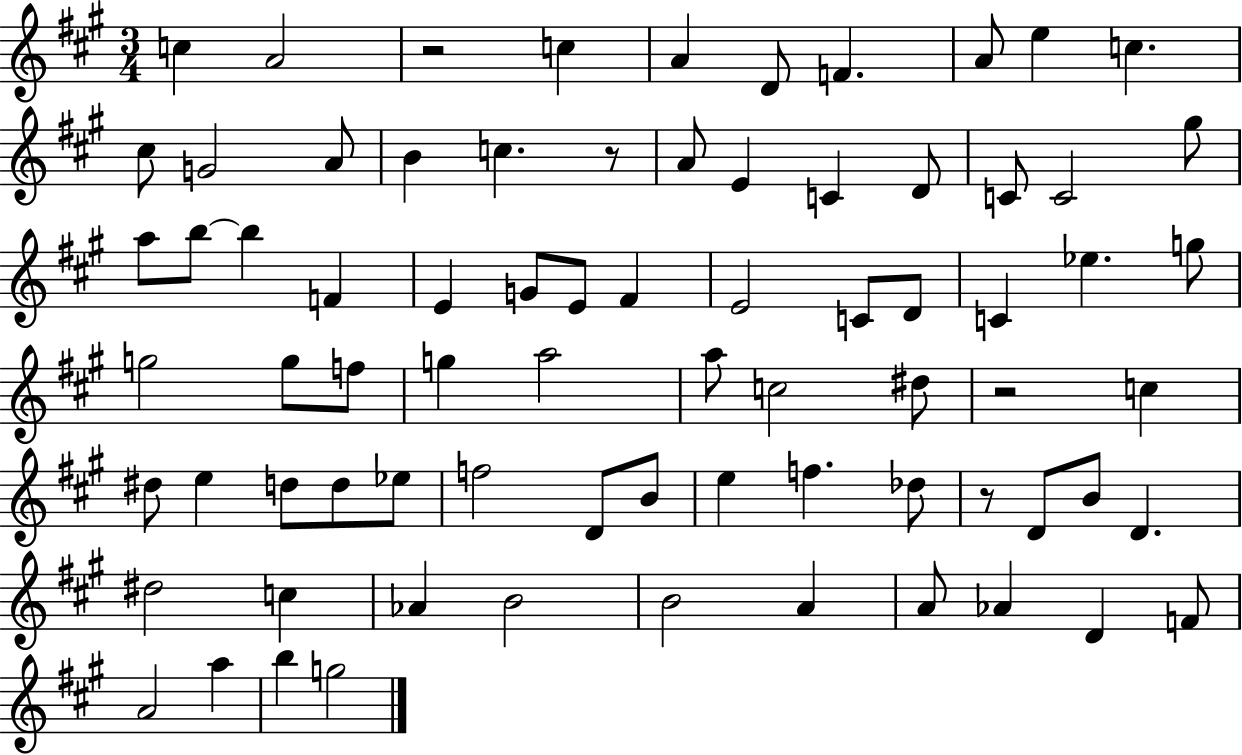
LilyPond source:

{
  \clef treble
  \numericTimeSignature
  \time 3/4
  \key a \major
  c''4 a'2 | r2 c''4 | a'4 d'8 f'4. | a'8 e''4 c''4. | \break cis''8 g'2 a'8 | b'4 c''4. r8 | a'8 e'4 c'4 d'8 | c'8 c'2 gis''8 | \break a''8 b''8~ b''4 f'4 | e'4 g'8 e'8 fis'4 | e'2 c'8 d'8 | c'4 ees''4. g''8 | \break g''2 g''8 f''8 | g''4 a''2 | a''8 c''2 dis''8 | r2 c''4 | \break dis''8 e''4 d''8 d''8 ees''8 | f''2 d'8 b'8 | e''4 f''4. des''8 | r8 d'8 b'8 d'4. | \break dis''2 c''4 | aes'4 b'2 | b'2 a'4 | a'8 aes'4 d'4 f'8 | \break a'2 a''4 | b''4 g''2 | \bar "|."
}